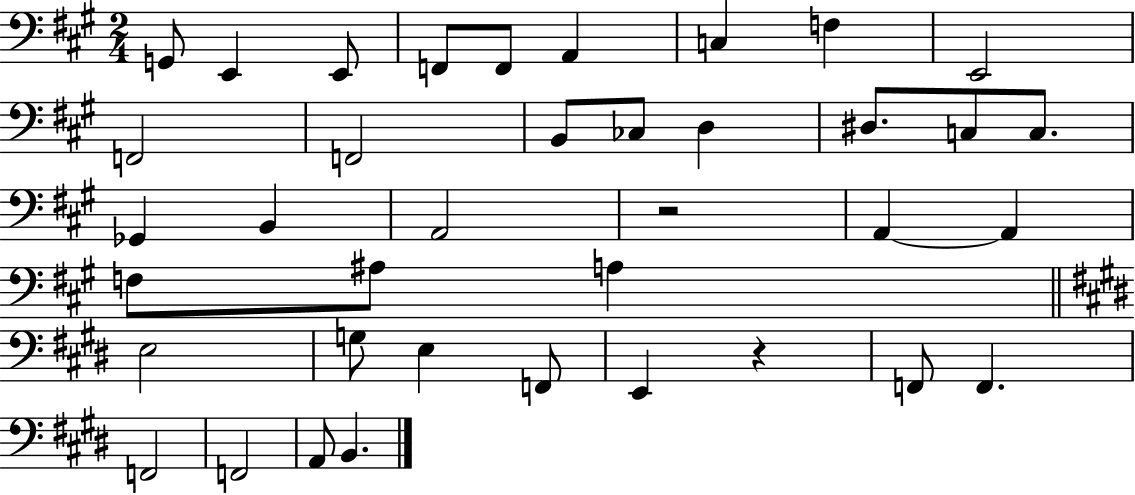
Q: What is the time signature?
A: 2/4